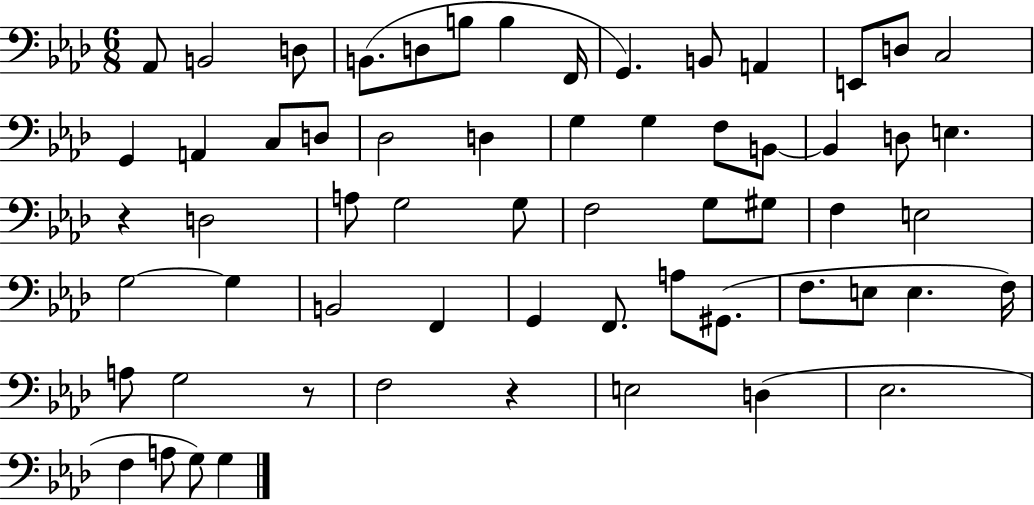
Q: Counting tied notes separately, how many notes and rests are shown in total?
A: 61